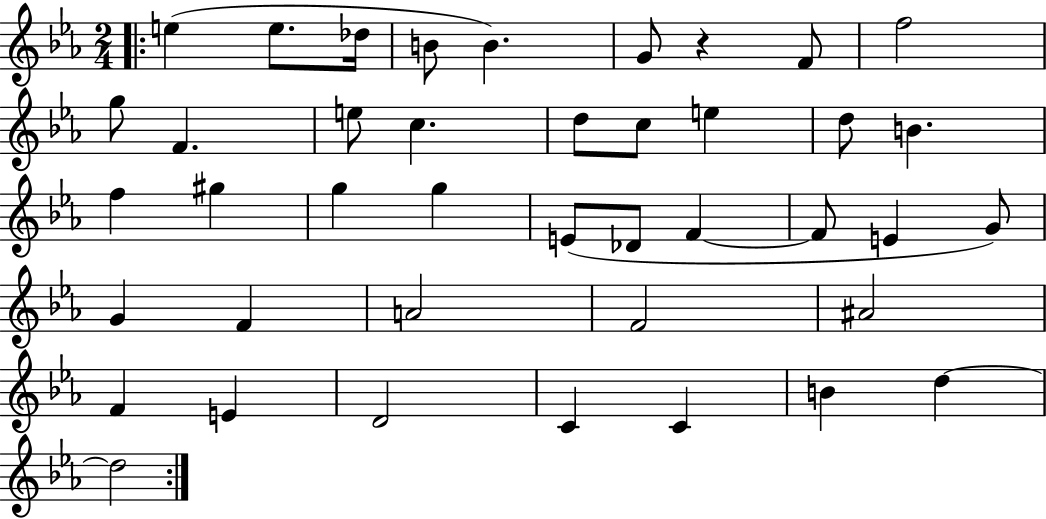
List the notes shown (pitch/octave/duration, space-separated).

E5/q E5/e. Db5/s B4/e B4/q. G4/e R/q F4/e F5/h G5/e F4/q. E5/e C5/q. D5/e C5/e E5/q D5/e B4/q. F5/q G#5/q G5/q G5/q E4/e Db4/e F4/q F4/e E4/q G4/e G4/q F4/q A4/h F4/h A#4/h F4/q E4/q D4/h C4/q C4/q B4/q D5/q D5/h